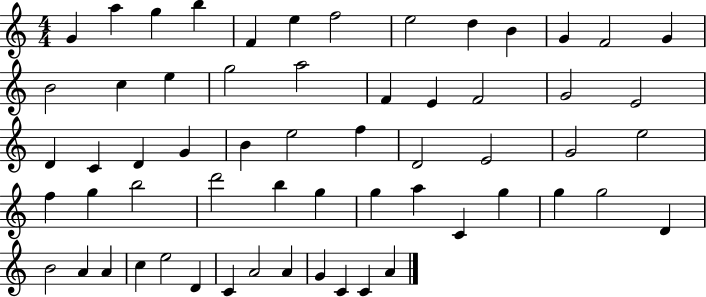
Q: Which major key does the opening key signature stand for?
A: C major